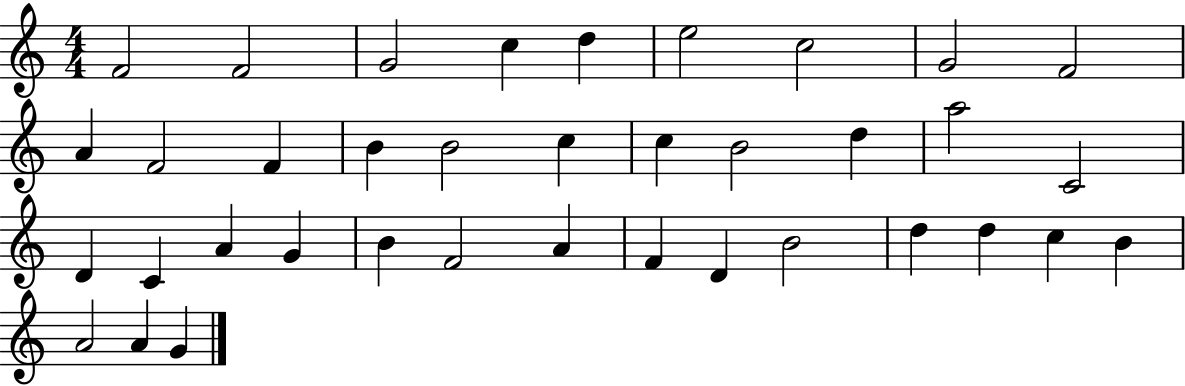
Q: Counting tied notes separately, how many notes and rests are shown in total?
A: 37